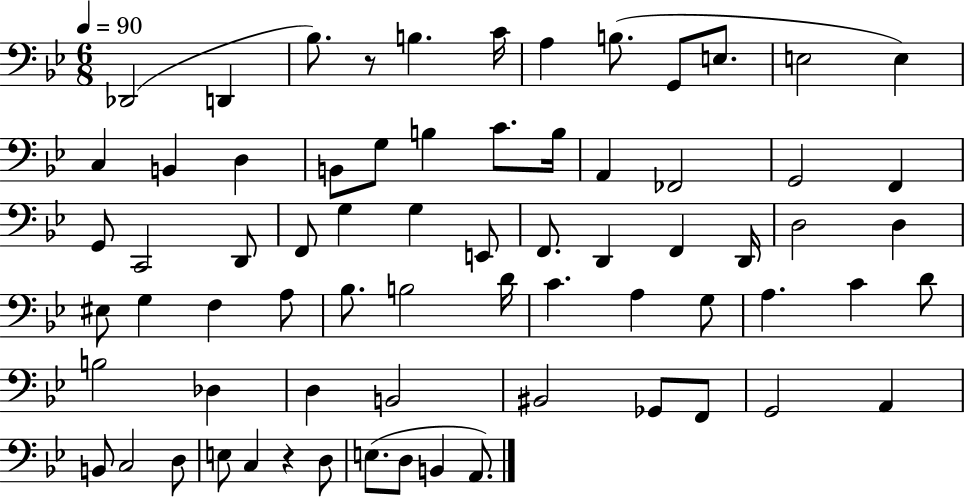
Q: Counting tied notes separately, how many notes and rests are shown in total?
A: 70